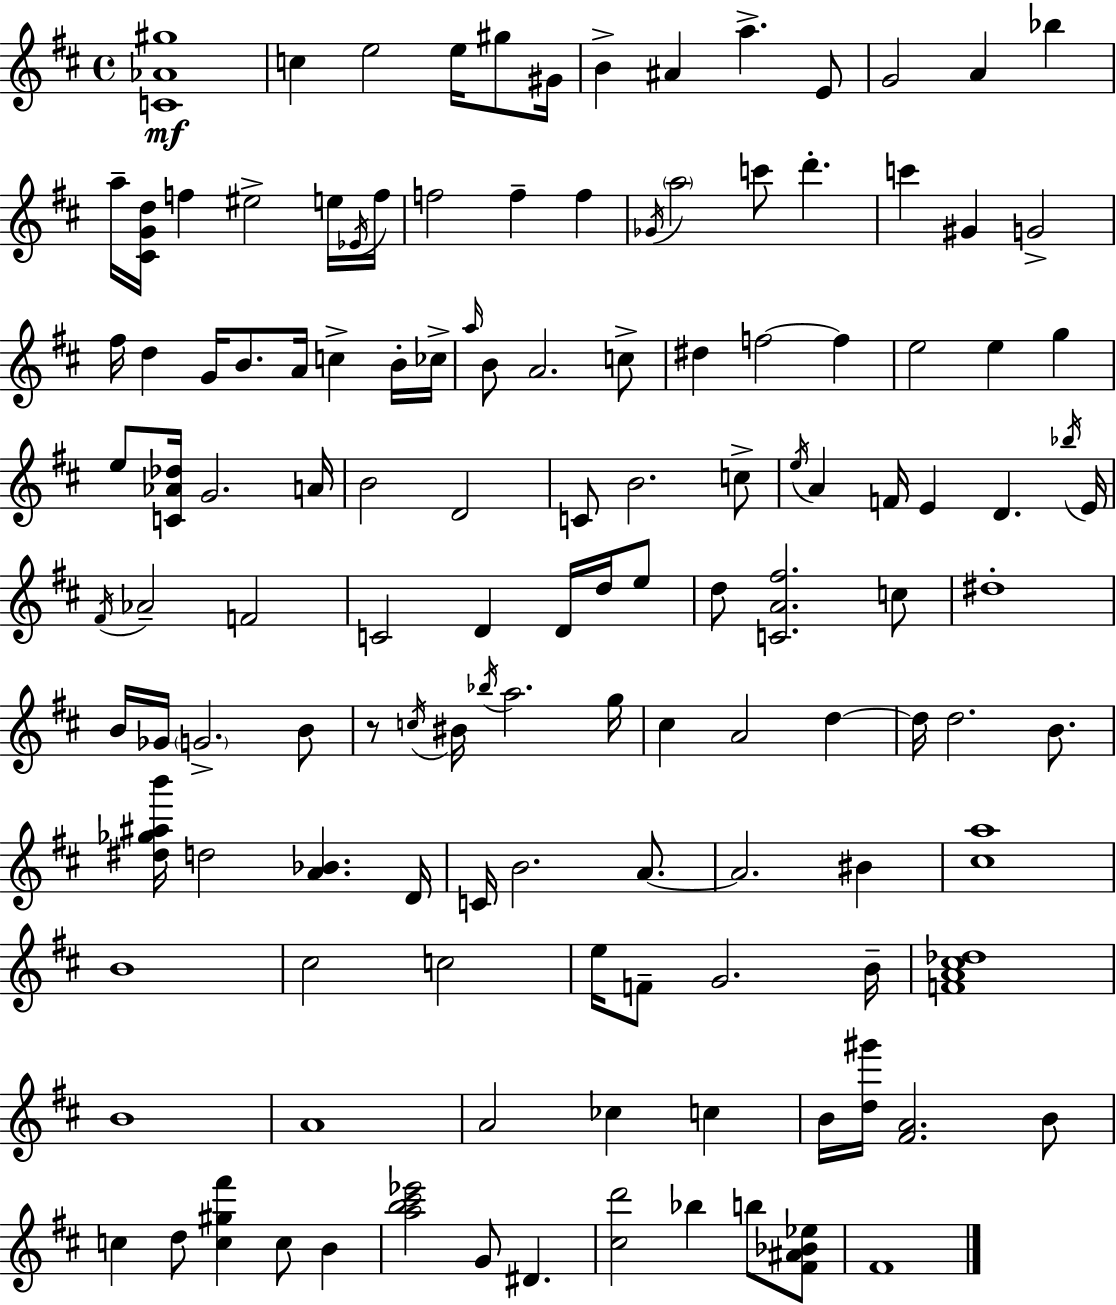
{
  \clef treble
  \time 4/4
  \defaultTimeSignature
  \key d \major
  <c' aes' gis''>1\mf | c''4 e''2 e''16 gis''8 gis'16 | b'4-> ais'4 a''4.-> e'8 | g'2 a'4 bes''4 | \break a''16-- <cis' g' d''>16 f''4 eis''2-> e''16 \acciaccatura { ees'16 } f''16 | f''2 f''4-- f''4 | \acciaccatura { ges'16 } \parenthesize a''2 c'''8 d'''4.-. | c'''4 gis'4 g'2-> | \break fis''16 d''4 g'16 b'8. a'16 c''4-> b'16-. ces''16-> | \grace { a''16 } b'8 a'2. c''8-> | dis''4 f''2~ f''4 | e''2 e''4 g''4 | \break e''8 <c' aes' des''>16 g'2. a'16 | b'2 d'2 | c'8 b'2. c''8-> | \acciaccatura { e''16 } a'4 f'16 e'4 d'4. \acciaccatura { bes''16 } e'16 | \break \acciaccatura { fis'16 } aes'2-- f'2 | c'2 d'4 d'16 d''16 e''8 | d''8 <c' a' fis''>2. c''8 | dis''1-. | \break b'16 ges'16 \parenthesize g'2.-> b'8 | r8 \acciaccatura { c''16 } bis'16 \acciaccatura { bes''16 } a''2. g''16 | cis''4 a'2 d''4~ | d''16 d''2. b'8. | \break <dis'' ges'' ais'' b'''>16 d''2 <a' bes'>4. d'16 | c'16 b'2. a'8.~ | a'2. bis'4 | <cis'' a''>1 | \break b'1 | cis''2 c''2 | e''16 f'8-- g'2. b'16-- | <f' a' cis'' des''>1 | \break b'1 | a'1 | a'2 ces''4 c''4 | b'16 <d'' gis'''>16 <fis' a'>2. b'8 | \break c''4 d''8 <c'' gis'' fis'''>4 c''8 b'4 | <a'' b'' cis''' ees'''>2 g'8 dis'4. | <cis'' d'''>2 bes''4 b''8 <fis' ais' bes' ees''>8 | fis'1 | \break \bar "|."
}